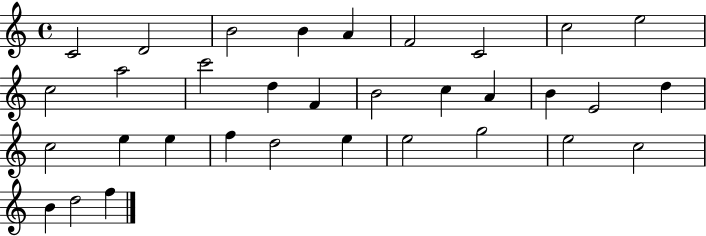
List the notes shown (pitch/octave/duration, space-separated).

C4/h D4/h B4/h B4/q A4/q F4/h C4/h C5/h E5/h C5/h A5/h C6/h D5/q F4/q B4/h C5/q A4/q B4/q E4/h D5/q C5/h E5/q E5/q F5/q D5/h E5/q E5/h G5/h E5/h C5/h B4/q D5/h F5/q